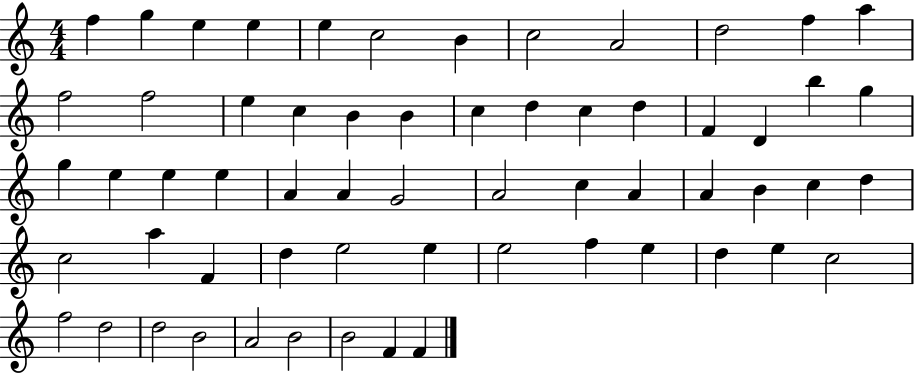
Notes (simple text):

F5/q G5/q E5/q E5/q E5/q C5/h B4/q C5/h A4/h D5/h F5/q A5/q F5/h F5/h E5/q C5/q B4/q B4/q C5/q D5/q C5/q D5/q F4/q D4/q B5/q G5/q G5/q E5/q E5/q E5/q A4/q A4/q G4/h A4/h C5/q A4/q A4/q B4/q C5/q D5/q C5/h A5/q F4/q D5/q E5/h E5/q E5/h F5/q E5/q D5/q E5/q C5/h F5/h D5/h D5/h B4/h A4/h B4/h B4/h F4/q F4/q